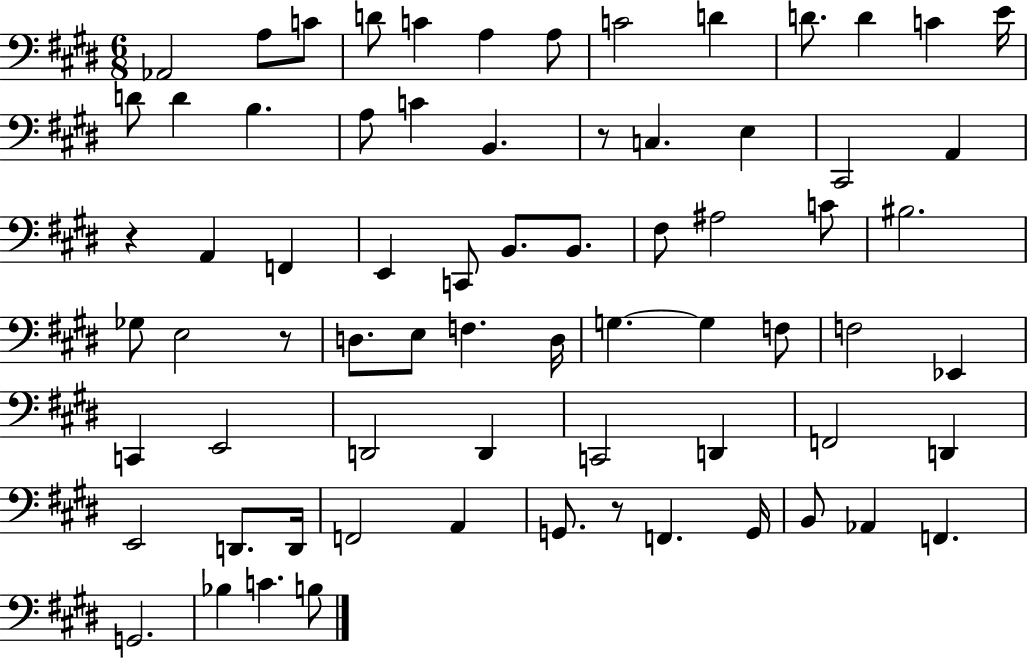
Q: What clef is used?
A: bass